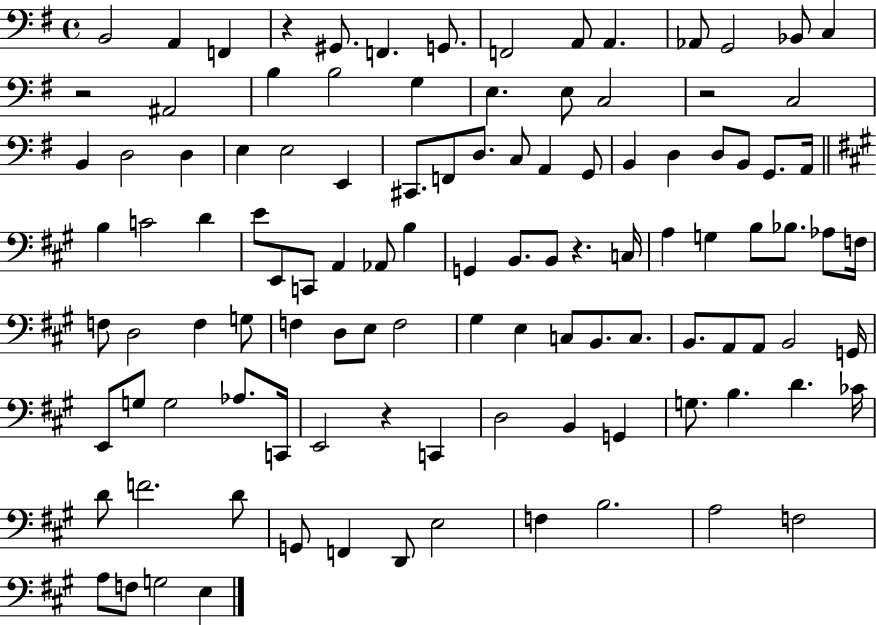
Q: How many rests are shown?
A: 5